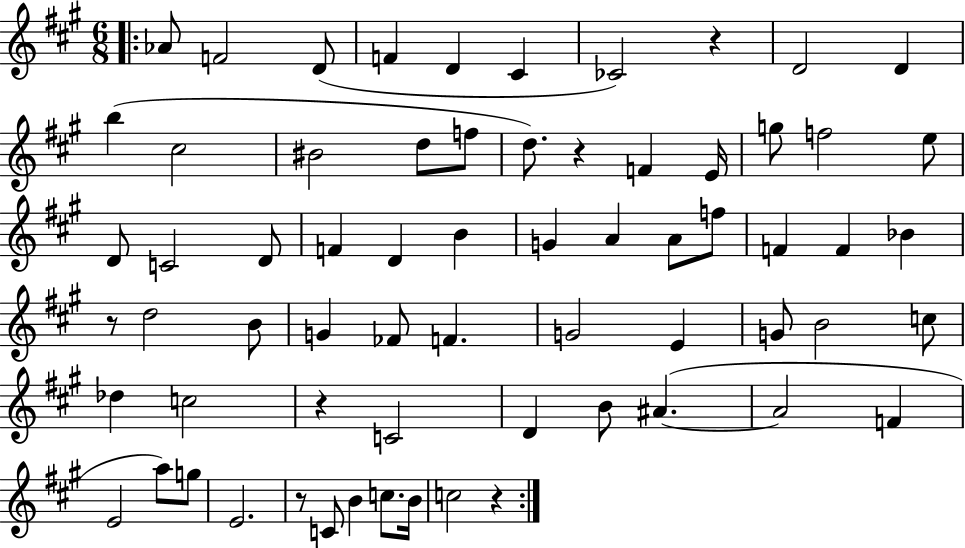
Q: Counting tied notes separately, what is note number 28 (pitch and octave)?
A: A4